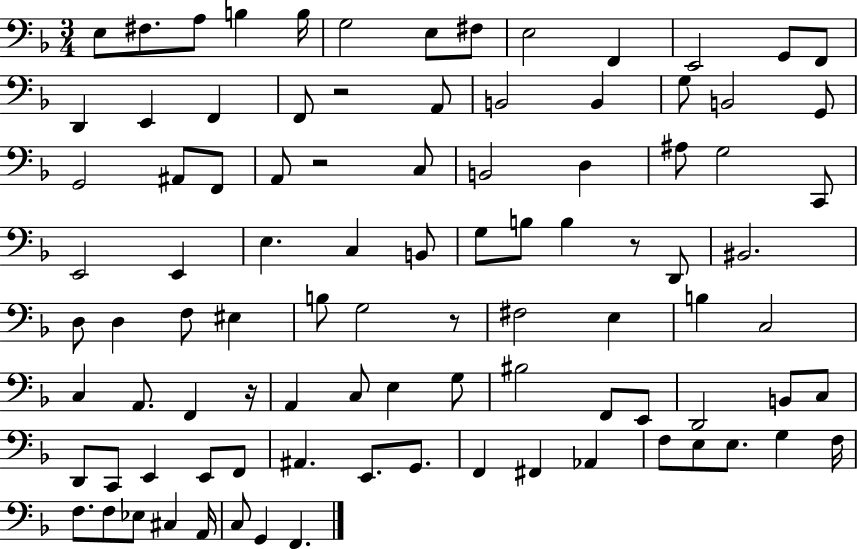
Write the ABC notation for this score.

X:1
T:
M:3/4
L:1/8
K:F clef=bass
E, ^F,3/2 A, =B,2 =B,/2 | G,4 E, ^F, | E,4 F,,2 | E,,4 G,, F,, |
D,,2 E,,2 F,,2 | F,, z4 A,, | =B,,4 =B,,2 | G, =B,,4 G,, |
G,,4 ^A,, F,, | A,, z4 C, | =B,,4 D,2 | ^A, G,4 C,, |
E,,4 E,,2 | E,3 C,2 =B,, | G, =B, =B,2 z D,, | ^B,,6 |
D, D,2 F, ^E,2 | =B, G,4 z | ^F,4 E,2 | =B,2 C,4 |
C,2 A,,3/2 F,,2 z/2 | A,,2 C, E,2 G, | ^B,4 F,, E,, | D,,4 =B,, C, |
D,, C,, E,,2 E,, F,, | ^A,,3 E,,3/2 G,,3/2 | F,,2 ^F,,2 _A,,2 | F, E, E,3/2 G,2 F,/2 |
F,3/2 F, _E, ^C,2 A,,/2 | C, G,,2 F,,3 |]